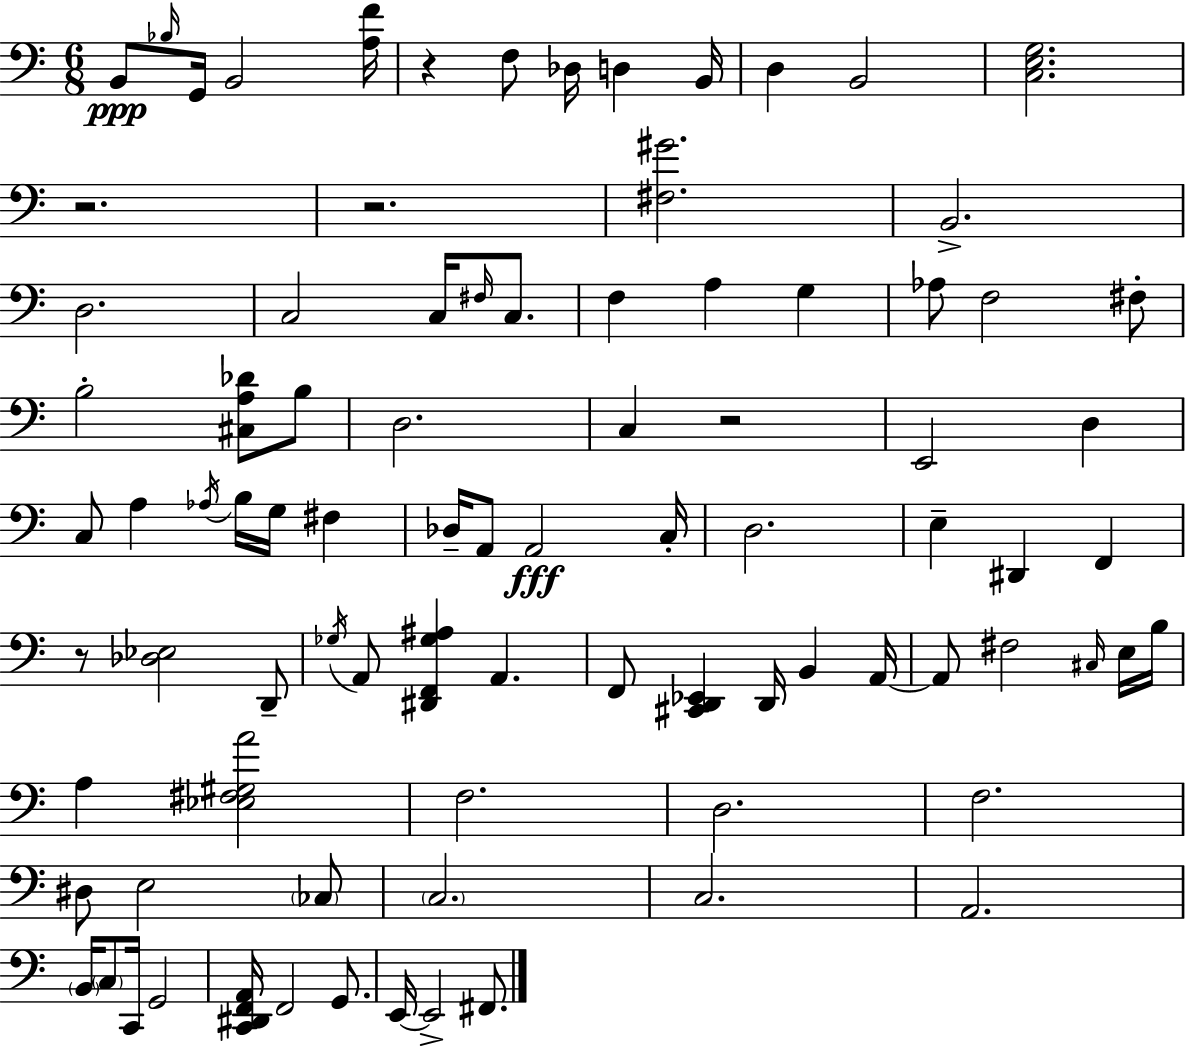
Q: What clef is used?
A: bass